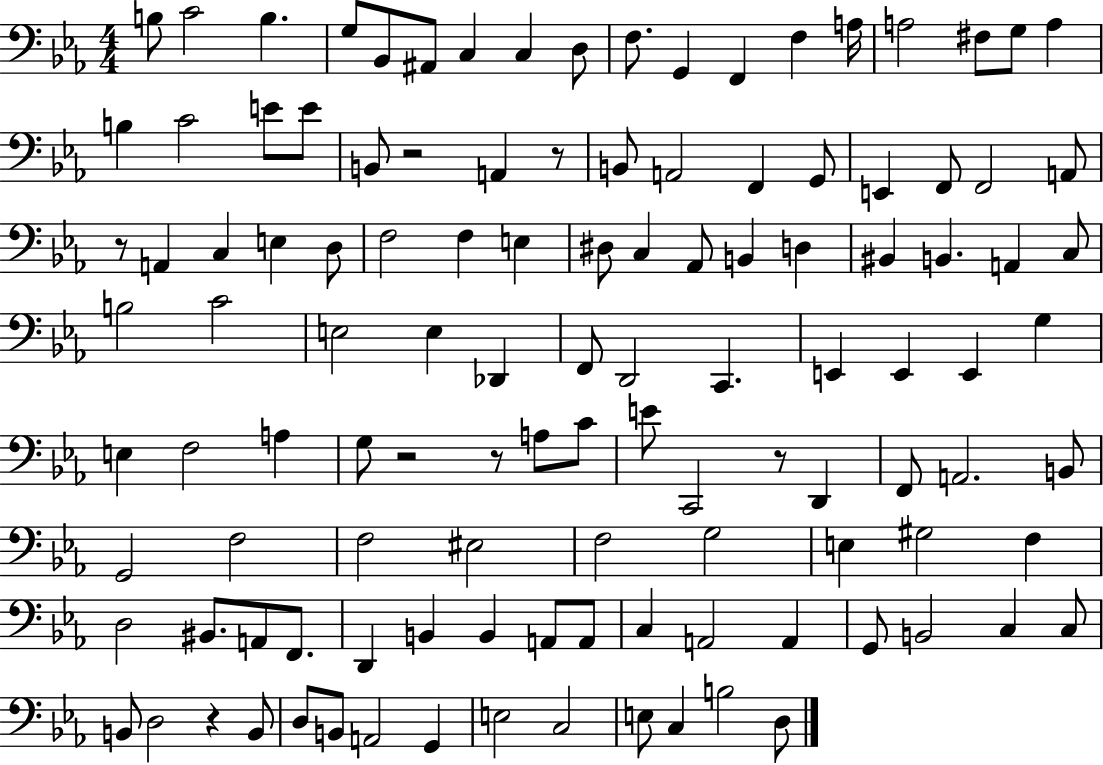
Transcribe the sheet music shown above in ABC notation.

X:1
T:
M:4/4
L:1/8
K:Eb clef=bass
=B, C4 =B,3 | G, B,, ^A,, C,2 C,2 D, | F,3/2 G,,2 F,,2 F,2 =A,/2 | =A,4 ^F, G, =A,2 |
=B,2 C4 =E =E | =B,, z4 =A,,2 z | =B,, =A,,4 F,,2 G,, | =E,,2 F,, F,,4 =A,, |
z =A,,2 C,2 =E,2 D, | F,4 F,2 =E,2 | ^D, C,2 A,, =B,,2 =D,2 | ^B,,2 =B,,3 =A,,2 C, |
=B,4 C4 | =E,4 =E,2 _D,,2 | F,, D,,4 C,,3 | =E,,2 =E,,2 =E,,2 G,2 |
=E,2 F,4 =A,2 | G, z4 z =A, C | =E C,,4 z D,,2 | F,, =A,,6 =B,, |
G,,4 F,4 | F,4 ^E,4 | F,4 G,4 | =E,2 ^G,4 F,2 |
D,4 ^B,,3/2 =A,, F,,3/2 | D,,2 =B,,2 =B,,2 =A,, =A,, | C,2 =A,,4 =A,,2 | G,, =B,,4 C,2 C, |
=B,, D,4 z2 =B,, | D, =B,, =A,,4 G,,2 | =E,4 C,4 | =E, C,2 =B,4 D, |]